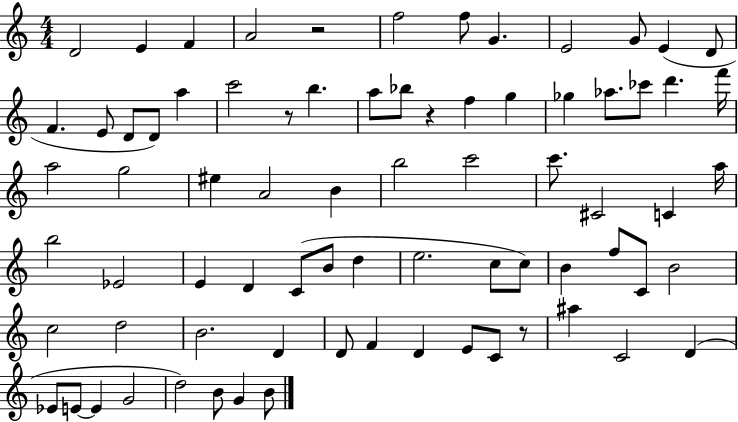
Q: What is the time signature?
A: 4/4